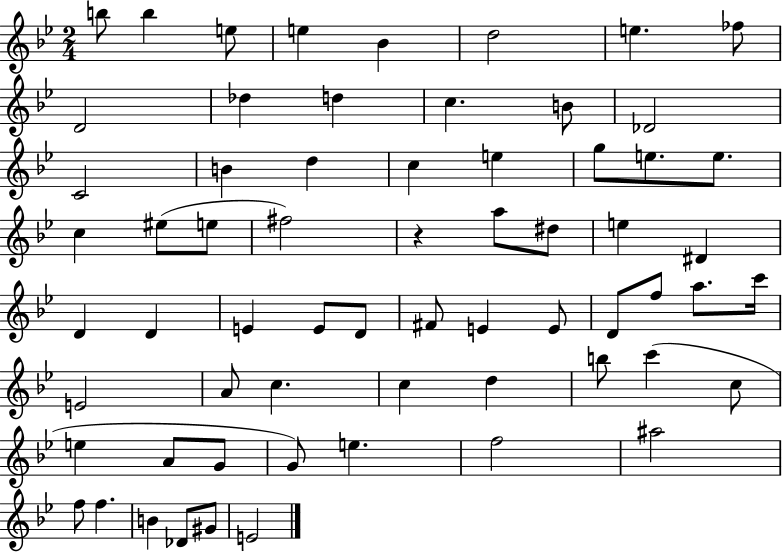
{
  \clef treble
  \numericTimeSignature
  \time 2/4
  \key bes \major
  b''8 b''4 e''8 | e''4 bes'4 | d''2 | e''4. fes''8 | \break d'2 | des''4 d''4 | c''4. b'8 | des'2 | \break c'2 | b'4 d''4 | c''4 e''4 | g''8 e''8. e''8. | \break c''4 eis''8( e''8 | fis''2) | r4 a''8 dis''8 | e''4 dis'4 | \break d'4 d'4 | e'4 e'8 d'8 | fis'8 e'4 e'8 | d'8 f''8 a''8. c'''16 | \break e'2 | a'8 c''4. | c''4 d''4 | b''8 c'''4( c''8 | \break e''4 a'8 g'8 | g'8) e''4. | f''2 | ais''2 | \break f''8 f''4. | b'4 des'8 gis'8 | e'2 | \bar "|."
}